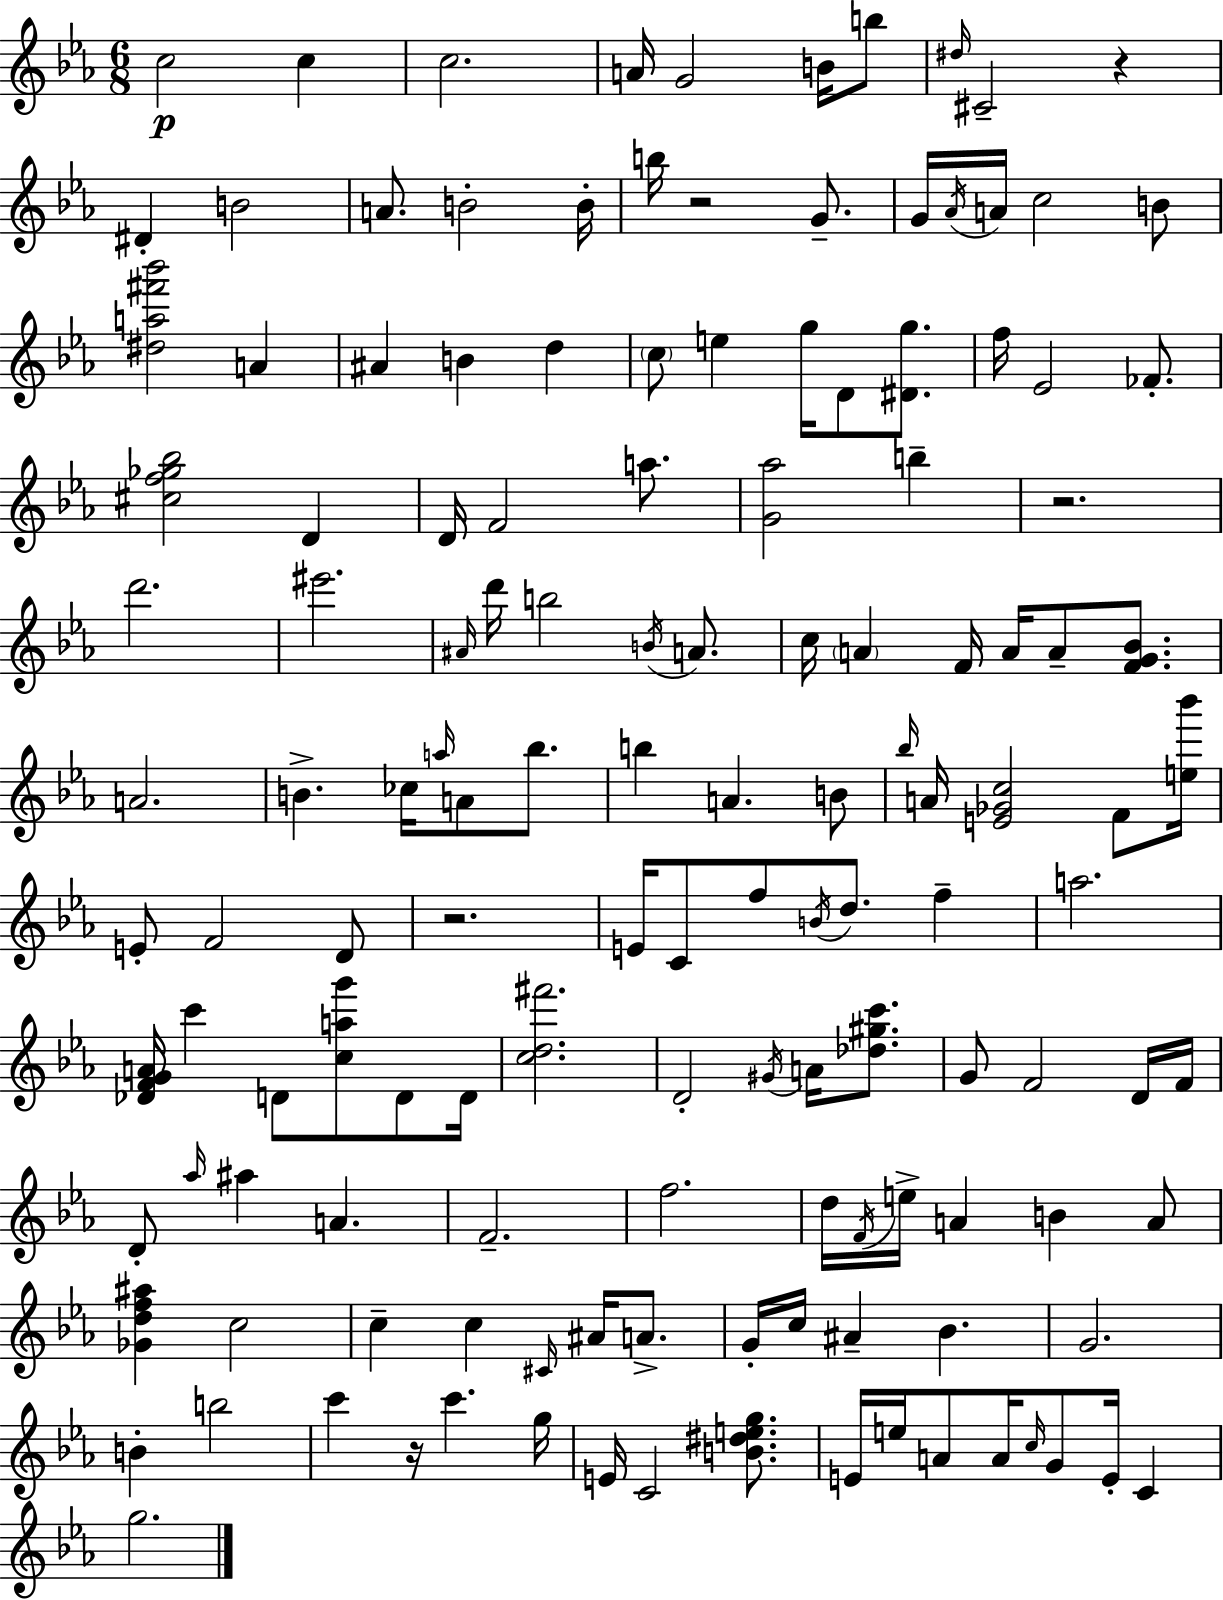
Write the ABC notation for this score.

X:1
T:
M:6/8
L:1/8
K:Cm
!p!c4 c2 | c6 | =A/2 G4 =B/2 =b | {^d/2} !tenuto!^C4 z2 |
.^D2 =B4 | =A3/2 .=B4 .=B/2 | =b/2 z4 !tenuto!G3/2 | G/2 {/A/2} =A/2 c4 =B |
[^d=a^f'b']4 =A2 | ^A2 =B2 d2 | c =e2 g/2 D [^Dg]3/2 | f/2 E4 ._F3/2 |
[^cf_gb]4 D2 | D/2 F4 =a3/2 | [Ga]4 !tenuto!=b2 | z6 |
d'6 | ^e'6 | {^A/2} d'/2 =b4 {/=B/2} =A3/2 | c/2 =A2 F/2 =A/2 !tenuto!=A [FGB]3/2 |
=A6 | !accent!=B3 _c/2 {=a/2} =A _b3/2 | =b2 =A3 =B | {b/2} =A/2 [=E_Gc]4 F [=eb']/2 |
.=E F4 D | z6 | =E/2 C f {/=B/2} d3/2 !tenuto!f2 | =a6 |
[_DFG=A]/2 c'2 =D [c=ag'] =D =D/2 | [cd^f']6 | .D4 {/^G/2} =A/2 [_d^gc']3/2 | G F4 D/2 F/2 |
.D {a/2} ^a2 =A3 | !tenuto!F6 | f6 | d/2 {/F/2} !accent!=e/2 =A2 =B2 =A |
[_Gdf^a]2 c4 | !tenuto!c2 c2 {^C/2} ^A/2 !accent!=A3/2 | .G/2 c/2 !tenuto!^A2 B3 | G6 |
.=B2 =b4 | c'2 z/2 c'3 g/2 | =E/2 C4 [=B^d=eg]3/2 | =E/2 =e/2 =A =A/2 {c/2} G .=E/2 C2 |
g6 |]